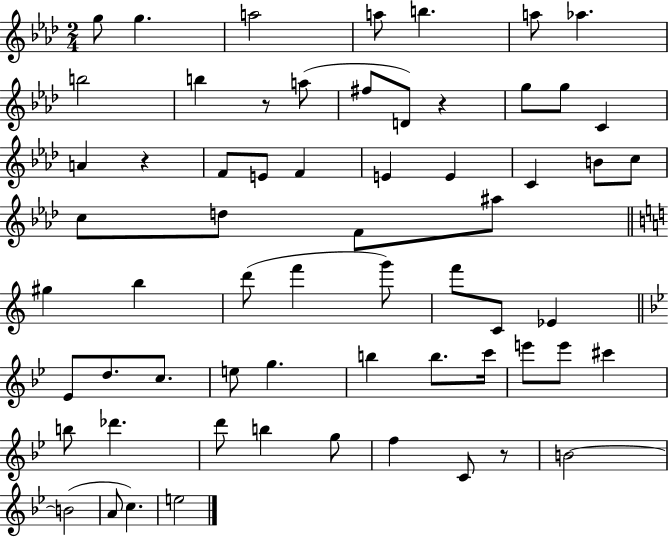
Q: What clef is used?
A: treble